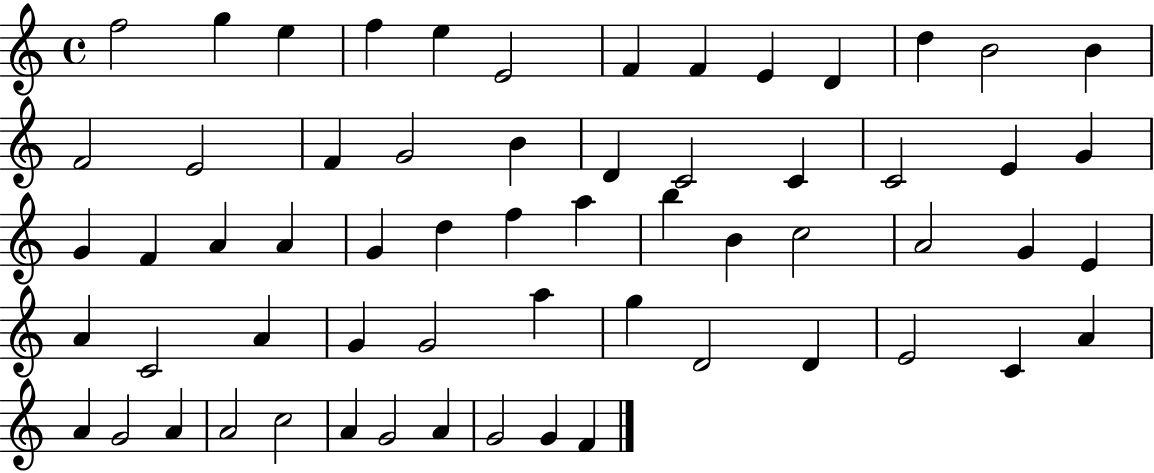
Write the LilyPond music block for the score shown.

{
  \clef treble
  \time 4/4
  \defaultTimeSignature
  \key c \major
  f''2 g''4 e''4 | f''4 e''4 e'2 | f'4 f'4 e'4 d'4 | d''4 b'2 b'4 | \break f'2 e'2 | f'4 g'2 b'4 | d'4 c'2 c'4 | c'2 e'4 g'4 | \break g'4 f'4 a'4 a'4 | g'4 d''4 f''4 a''4 | b''4 b'4 c''2 | a'2 g'4 e'4 | \break a'4 c'2 a'4 | g'4 g'2 a''4 | g''4 d'2 d'4 | e'2 c'4 a'4 | \break a'4 g'2 a'4 | a'2 c''2 | a'4 g'2 a'4 | g'2 g'4 f'4 | \break \bar "|."
}